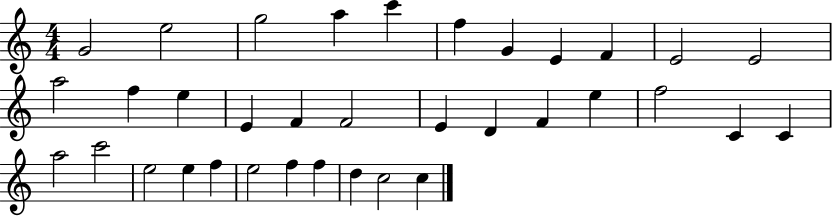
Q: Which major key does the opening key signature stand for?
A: C major